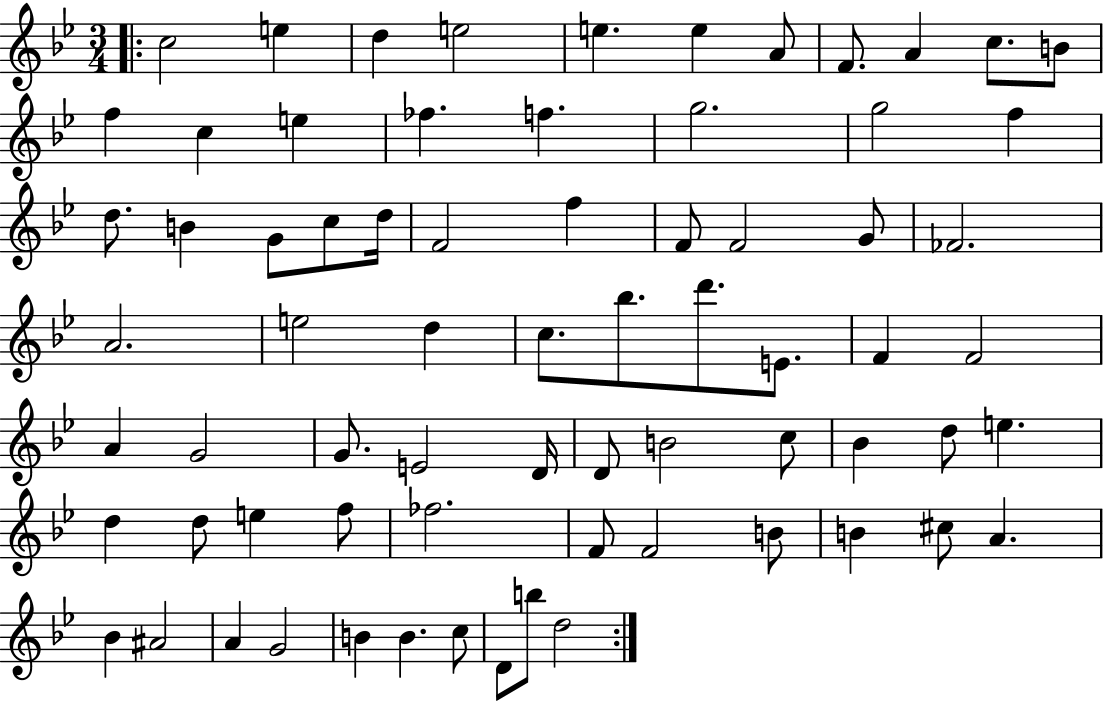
X:1
T:
M:3/4
L:1/8
K:Bb
|: c4 =e2 | d2 =e4 | =e3 =e2 A | F3/2 A2 c3/2 =B |
f2 c2 =e2 | _f3 =f3 | g6 | g4 f2 |
d3/2 =B2 G c d/2 | F4 f2 | F F4 G | _F6 |
A6 | =e4 d2 | c3/2 b3/2 d'3/2 =E3/2 | F2 F4 |
A2 G4 | G3/2 =E4 D/2 | D =B4 c | B2 d =e3 |
d2 d =e2 f | _f6 | F F4 =B | =B2 ^c A3 |
B2 ^A4 | A2 G4 | =B2 =B3 c | D =b d4 :|